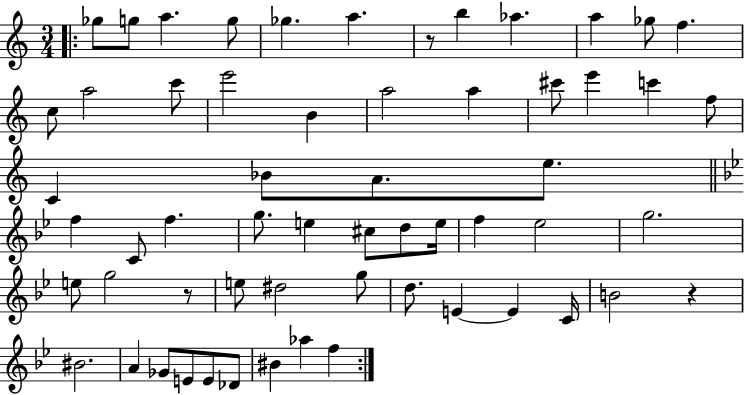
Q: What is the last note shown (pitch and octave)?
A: F5